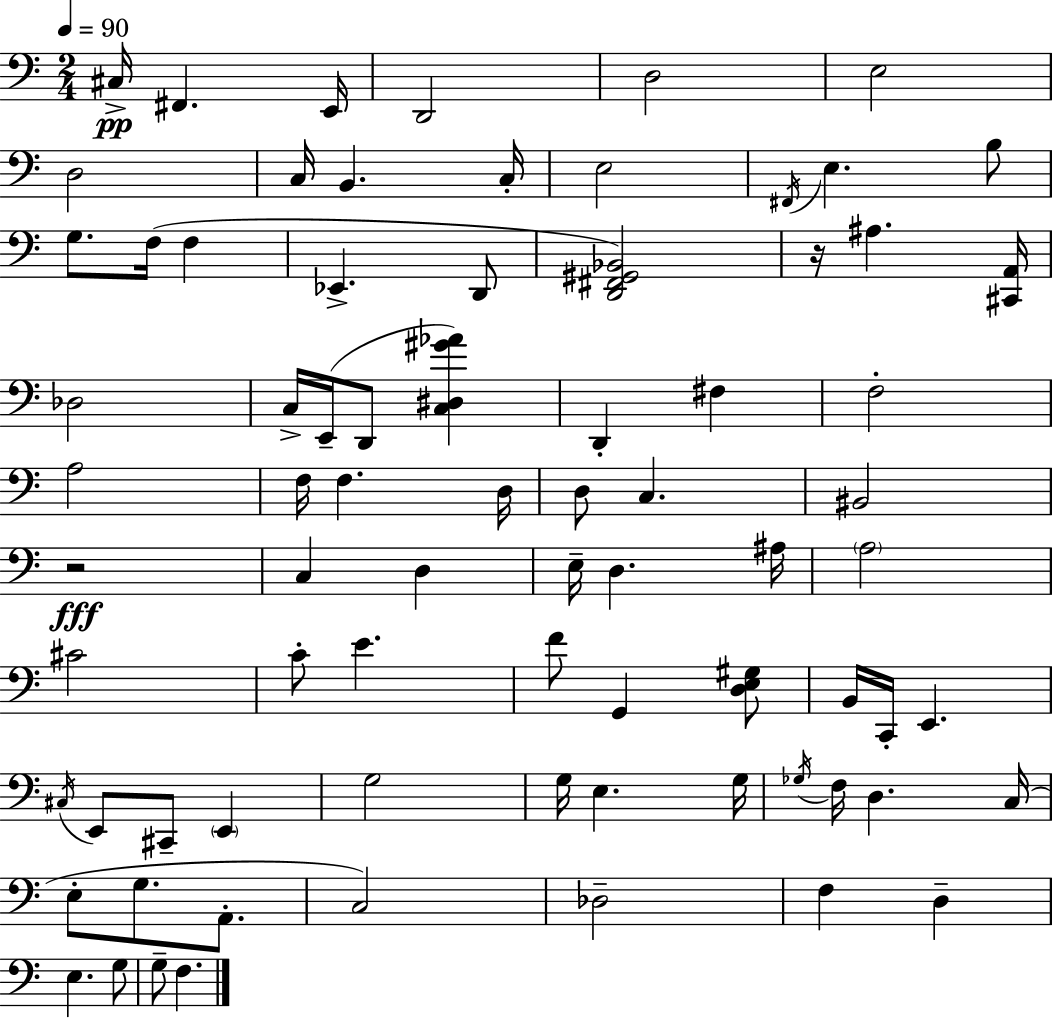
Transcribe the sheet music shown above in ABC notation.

X:1
T:
M:2/4
L:1/8
Q:1/4=90
K:Am clef=bass
!pp!!accent!^C,/2 ^F,,3 E,,/2 | D,,4 | D,4 | E,4 |
D,4 | C,/2 B,,3 .C,/2 | E,4 | {/^F,,/2} E,3 B, |
G,3/2 (F,/2 F,2 | !accent!_E,,3 D,, | [D,,^F,,^G,,_B,,]4) | z/2 ^A,3 [^C,,=A,,]/2 |
_D,4 | !accent!C,/2 (!tenuto!E,,/2 D,, [C,^D,^G_A]2) | .D,,2 ^F,2 | .F,4 |
A,4 | F,/2 F,3 D,/2 | D, C,3 | ^B,,4 |
!fff!z4 | C,2 D,2 | !tenuto!E,/2 D,3 ^A,/2 | A,4 |
^C4 | .C E3 | F G,,2 [D,E,^G,] | B,,/2 .C,,/2 E,,3 |
{/^C,/2} E,, !tenuto!^C,, E,,2 | G,4 | G,/2 E,3 G,/2 | {/_G,/2} F,/2 D,3 (C,/2 |
.E, G,3/2 .A,,3/2 | C,4) | !tenuto!_D,4 | F,2 !tenuto!D,2 |
E,3 G, | !tenuto!G, F,3 |]